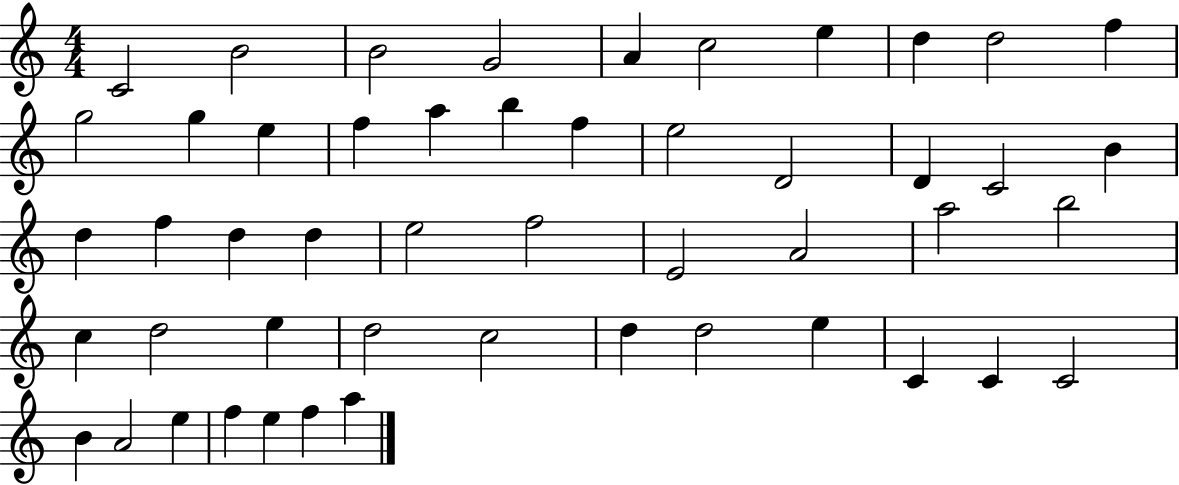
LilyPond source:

{
  \clef treble
  \numericTimeSignature
  \time 4/4
  \key c \major
  c'2 b'2 | b'2 g'2 | a'4 c''2 e''4 | d''4 d''2 f''4 | \break g''2 g''4 e''4 | f''4 a''4 b''4 f''4 | e''2 d'2 | d'4 c'2 b'4 | \break d''4 f''4 d''4 d''4 | e''2 f''2 | e'2 a'2 | a''2 b''2 | \break c''4 d''2 e''4 | d''2 c''2 | d''4 d''2 e''4 | c'4 c'4 c'2 | \break b'4 a'2 e''4 | f''4 e''4 f''4 a''4 | \bar "|."
}